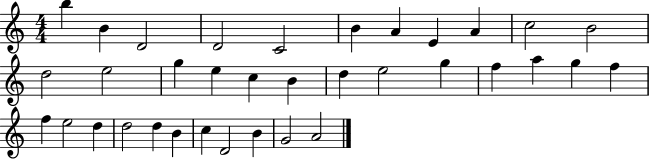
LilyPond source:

{
  \clef treble
  \numericTimeSignature
  \time 4/4
  \key c \major
  b''4 b'4 d'2 | d'2 c'2 | b'4 a'4 e'4 a'4 | c''2 b'2 | \break d''2 e''2 | g''4 e''4 c''4 b'4 | d''4 e''2 g''4 | f''4 a''4 g''4 f''4 | \break f''4 e''2 d''4 | d''2 d''4 b'4 | c''4 d'2 b'4 | g'2 a'2 | \break \bar "|."
}